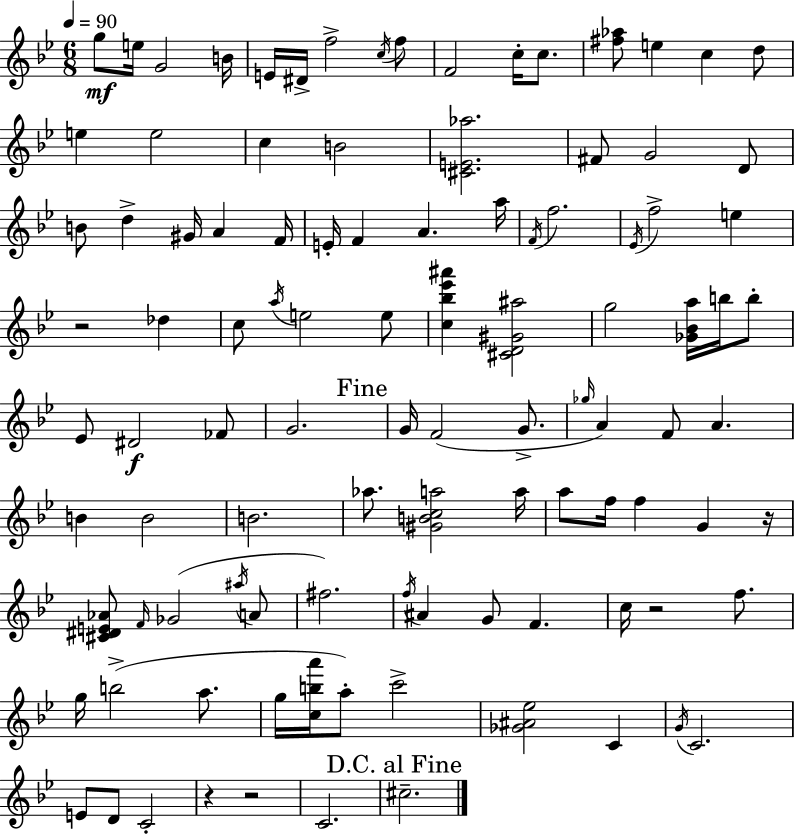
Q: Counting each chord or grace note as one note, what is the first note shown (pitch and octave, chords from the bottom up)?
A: G5